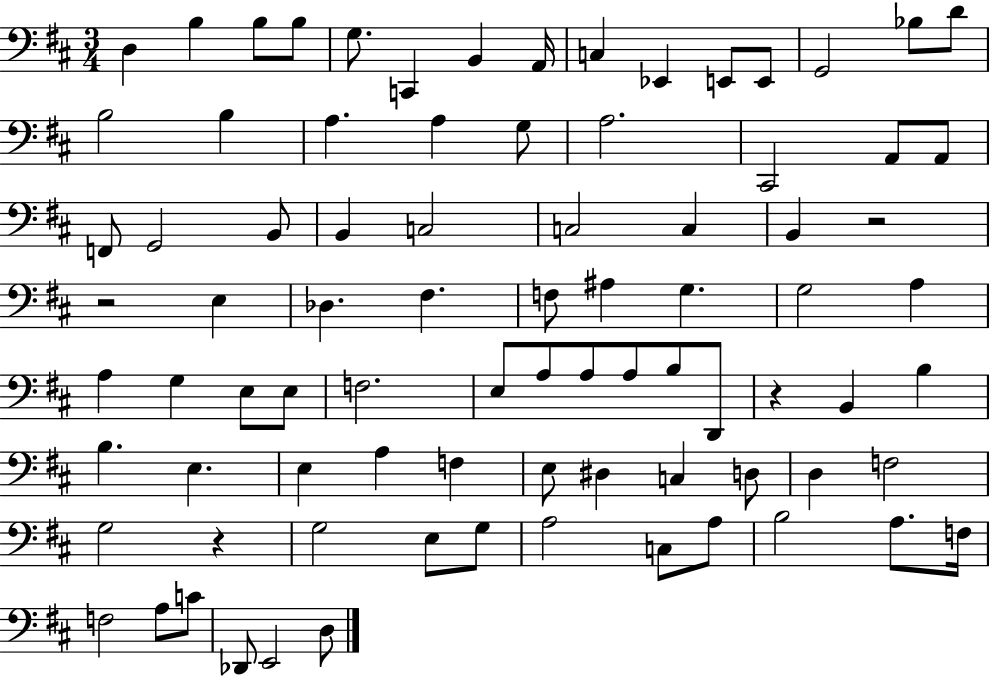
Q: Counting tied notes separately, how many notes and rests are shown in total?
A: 84